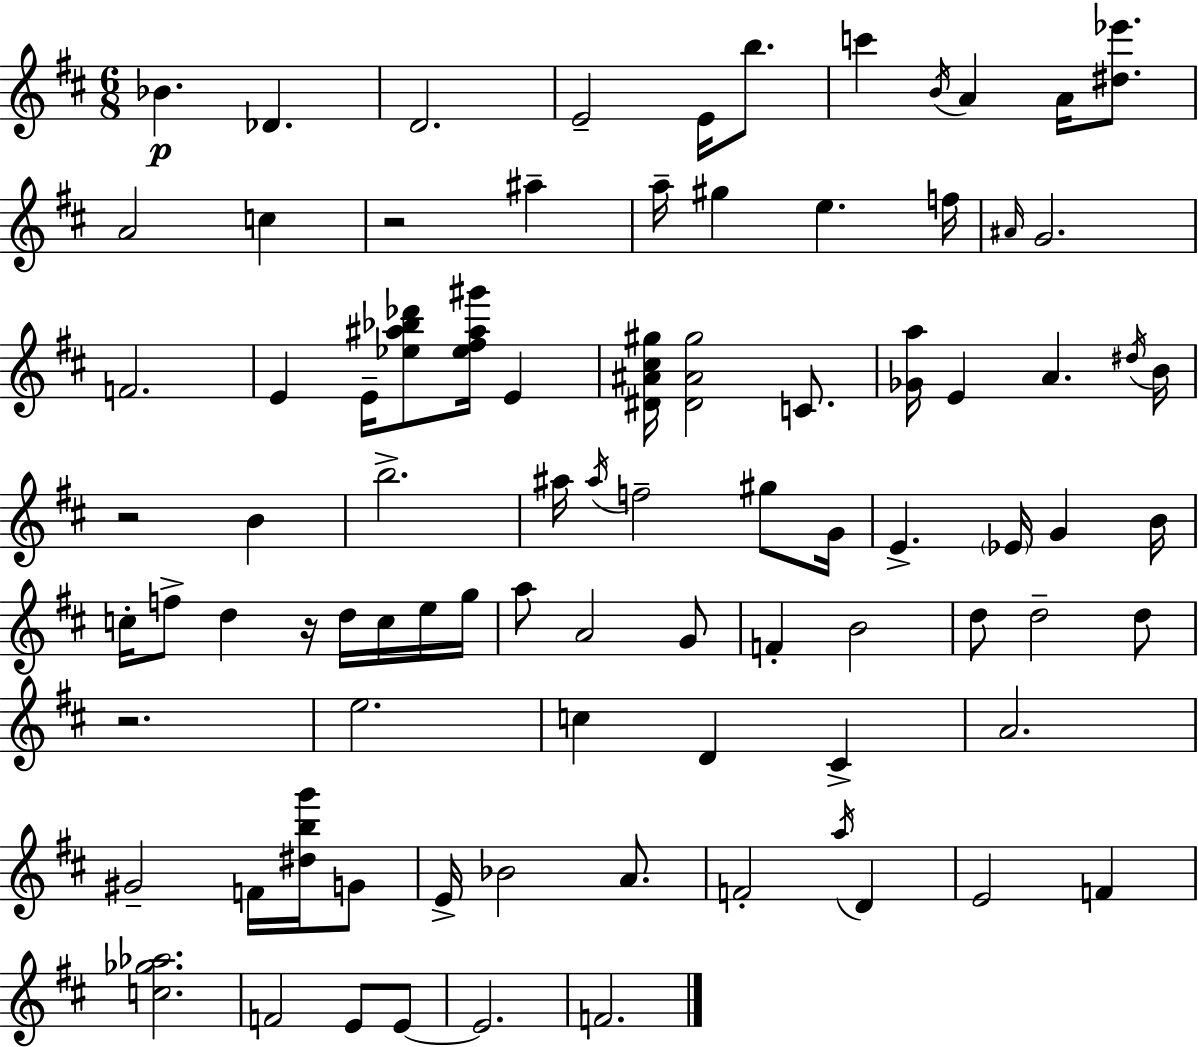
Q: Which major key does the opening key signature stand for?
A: D major